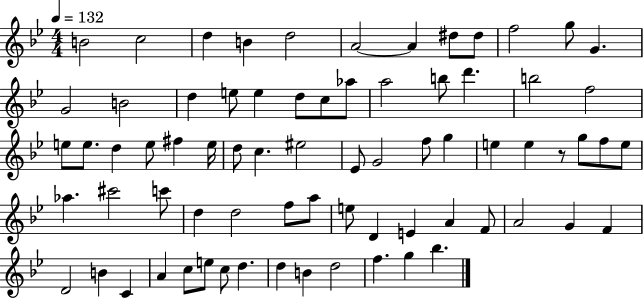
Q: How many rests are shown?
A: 1